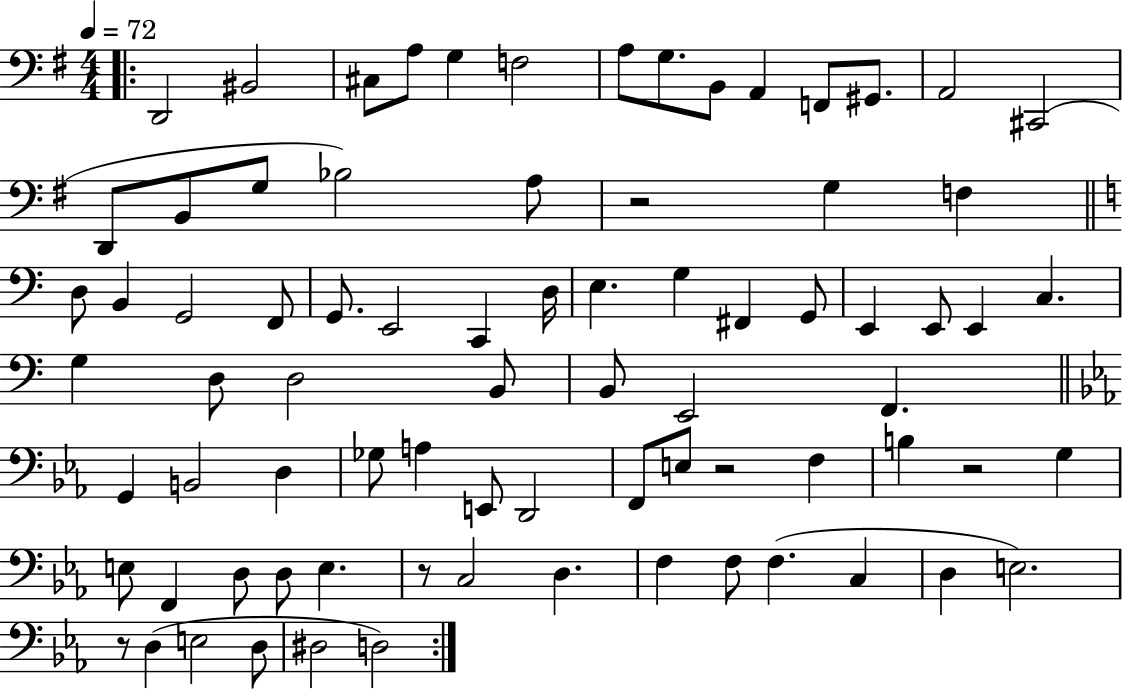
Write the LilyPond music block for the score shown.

{
  \clef bass
  \numericTimeSignature
  \time 4/4
  \key g \major
  \tempo 4 = 72
  \repeat volta 2 { \bar ".|:" d,2 bis,2 | cis8 a8 g4 f2 | a8 g8. b,8 a,4 f,8 gis,8. | a,2 cis,2( | \break d,8 b,8 g8 bes2) a8 | r2 g4 f4 | \bar "||" \break \key c \major d8 b,4 g,2 f,8 | g,8. e,2 c,4 d16 | e4. g4 fis,4 g,8 | e,4 e,8 e,4 c4. | \break g4 d8 d2 b,8 | b,8 e,2 f,4. | \bar "||" \break \key c \minor g,4 b,2 d4 | ges8 a4 e,8 d,2 | f,8 e8 r2 f4 | b4 r2 g4 | \break e8 f,4 d8 d8 e4. | r8 c2 d4. | f4 f8 f4.( c4 | d4 e2.) | \break r8 d4( e2 d8 | dis2 d2) | }
}